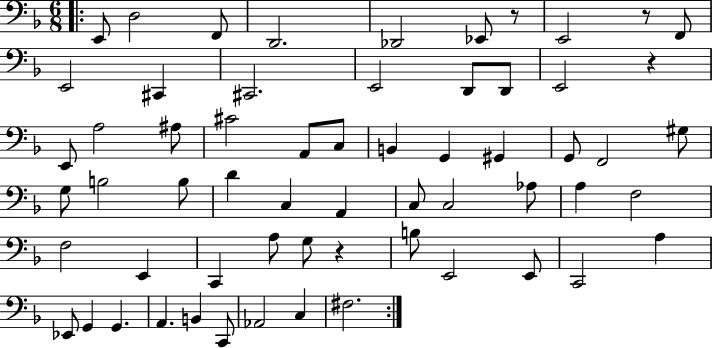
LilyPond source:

{
  \clef bass
  \numericTimeSignature
  \time 6/8
  \key f \major
  \repeat volta 2 { \bar ".|:" e,8 d2 f,8 | d,2. | des,2 ees,8 r8 | e,2 r8 f,8 | \break e,2 cis,4 | cis,2. | e,2 d,8 d,8 | e,2 r4 | \break e,8 a2 ais8 | cis'2 a,8 c8 | b,4 g,4 gis,4 | g,8 f,2 gis8 | \break g8 b2 b8 | d'4 c4 a,4 | c8 c2 aes8 | a4 f2 | \break f2 e,4 | c,4 a8 g8 r4 | b8 e,2 e,8 | c,2 a4 | \break ees,8 g,4 g,4. | a,4. b,4 c,8 | aes,2 c4 | fis2. | \break }
}